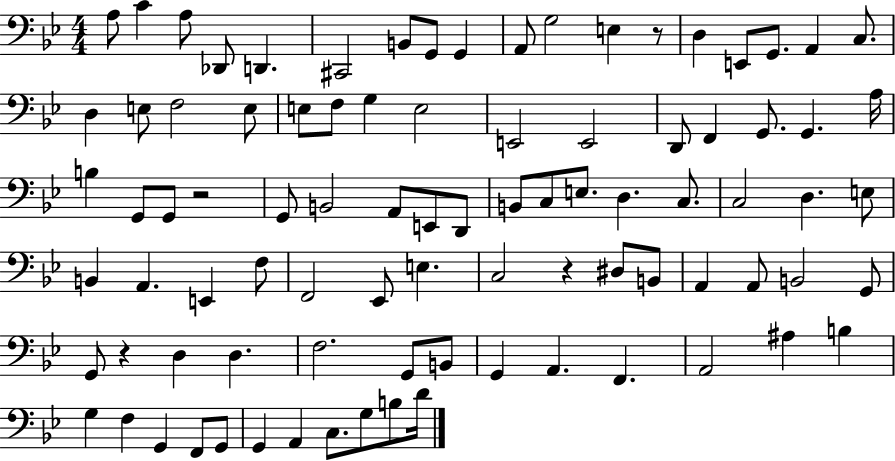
{
  \clef bass
  \numericTimeSignature
  \time 4/4
  \key bes \major
  a8 c'4 a8 des,8 d,4. | cis,2 b,8 g,8 g,4 | a,8 g2 e4 r8 | d4 e,8 g,8. a,4 c8. | \break d4 e8 f2 e8 | e8 f8 g4 e2 | e,2 e,2 | d,8 f,4 g,8. g,4. a16 | \break b4 g,8 g,8 r2 | g,8 b,2 a,8 e,8 d,8 | b,8 c8 e8. d4. c8. | c2 d4. e8 | \break b,4 a,4. e,4 f8 | f,2 ees,8 e4. | c2 r4 dis8 b,8 | a,4 a,8 b,2 g,8 | \break g,8 r4 d4 d4. | f2. g,8 b,8 | g,4 a,4. f,4. | a,2 ais4 b4 | \break g4 f4 g,4 f,8 g,8 | g,4 a,4 c8. g8 b8 d'16 | \bar "|."
}